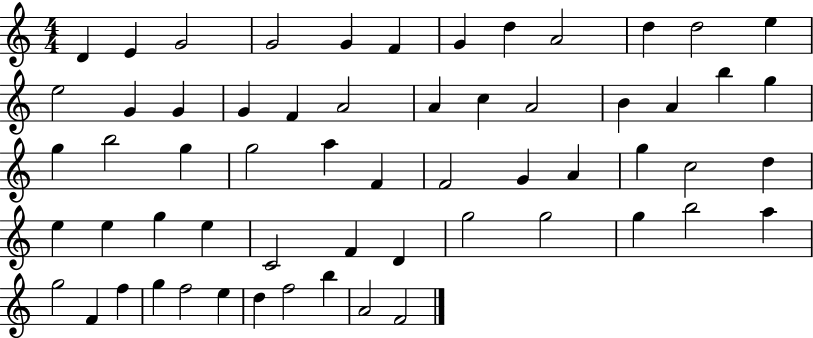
{
  \clef treble
  \numericTimeSignature
  \time 4/4
  \key c \major
  d'4 e'4 g'2 | g'2 g'4 f'4 | g'4 d''4 a'2 | d''4 d''2 e''4 | \break e''2 g'4 g'4 | g'4 f'4 a'2 | a'4 c''4 a'2 | b'4 a'4 b''4 g''4 | \break g''4 b''2 g''4 | g''2 a''4 f'4 | f'2 g'4 a'4 | g''4 c''2 d''4 | \break e''4 e''4 g''4 e''4 | c'2 f'4 d'4 | g''2 g''2 | g''4 b''2 a''4 | \break g''2 f'4 f''4 | g''4 f''2 e''4 | d''4 f''2 b''4 | a'2 f'2 | \break \bar "|."
}